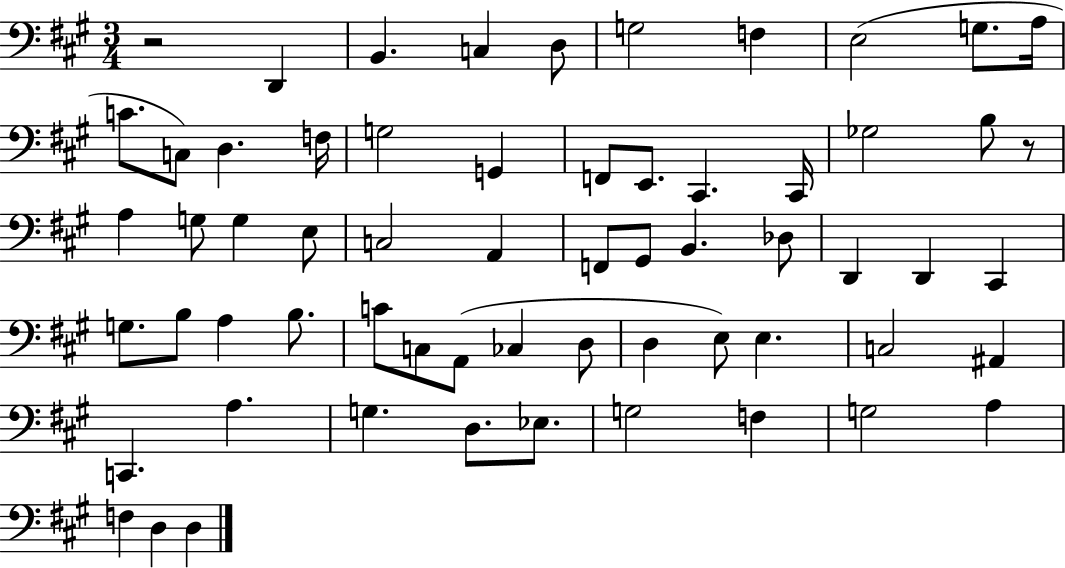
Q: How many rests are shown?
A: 2